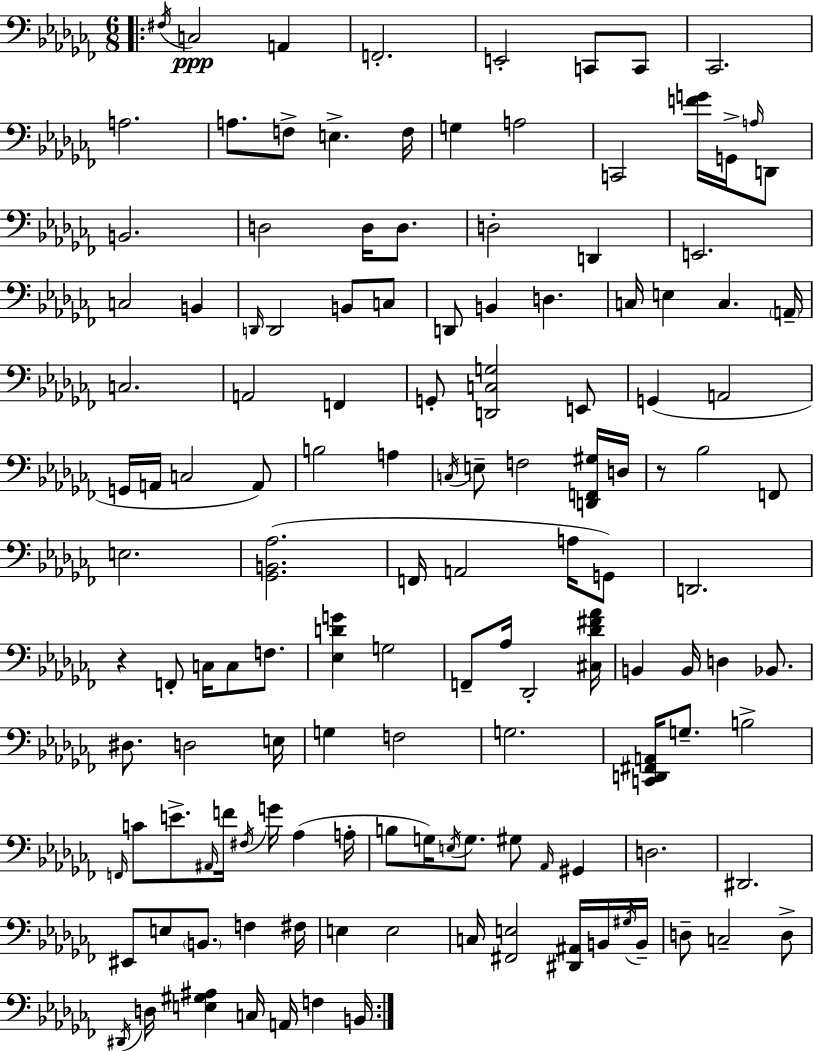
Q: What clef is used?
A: bass